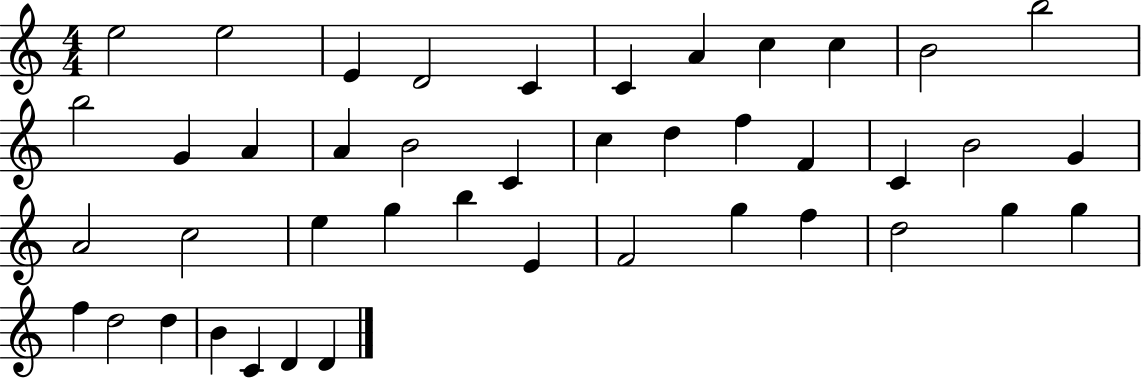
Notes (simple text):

E5/h E5/h E4/q D4/h C4/q C4/q A4/q C5/q C5/q B4/h B5/h B5/h G4/q A4/q A4/q B4/h C4/q C5/q D5/q F5/q F4/q C4/q B4/h G4/q A4/h C5/h E5/q G5/q B5/q E4/q F4/h G5/q F5/q D5/h G5/q G5/q F5/q D5/h D5/q B4/q C4/q D4/q D4/q